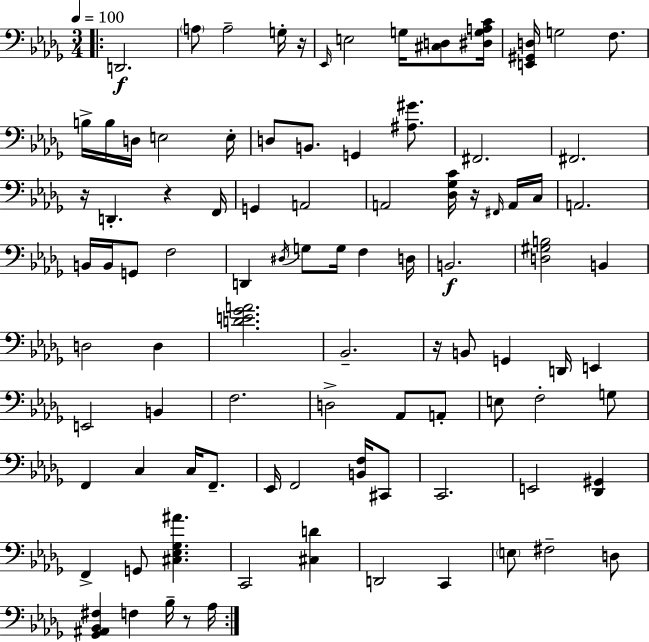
X:1
T:
M:3/4
L:1/8
Q:1/4=100
K:Bbm clef=bass
|: !f!=D,,6 | =A, !tenuto!=A,4 .=G,/2 z/2 | {E,,/2} =E,4 =G,/2 [^C,=D,] [^D,=G,=A,=C]/2 | [=E,,^G,,=D,]/2 =G,4 F,3/2 |
!accent!=B,/2 =B,/2 =D,/2 =E,4 .=E,/2 | =D, =B,,3/2 =G,,2 [^A,^G]3/2 | ^F,,6 | ^F,,6 |
z/2 .=D,,3 z2 F,,/2 | =G,,2 =A,,4 | =A,,4 [D,G,C]/2 z/2 {^F,,/2} =A,,/2 C,/2 | =A,,6 |
=B,,/2 =B,,/2 =G,, F,4 | =D,,2 {/^D,/2} =G, =G,/2 F,2 =D,/2 | !f!=B,,6 | [=D,^G,=B,]4 =B,,2 |
=D,4 =D,2 | [=D=EG=A]6 | !tenuto!B,,6 | z/2 =B,, =G,,2 =D,,/2 =E,,2 |
=E,,4 =B,,2 | F,6 | !accent!=D,4 A,, .=A,, | =E, .F,4 =G, |
F,,2 C,2 C,/2 !tenuto!F,,3/2 | E,,/2 F,,4 [=B,,F,]/2 ^C,, | C,,6 | =E,,4 [D,,^G,,]2 |
!accent!F,,2 =G,, [^C,E,_G,^A]3 | C,,4 [^C,=D]2 | =D,,4 C,,2 | =E, !tenuto!^F,4 =D, |
[G,,^A,,B,,^F,]2 =F,2 !tenuto!B,/2 z _A,/2 :|